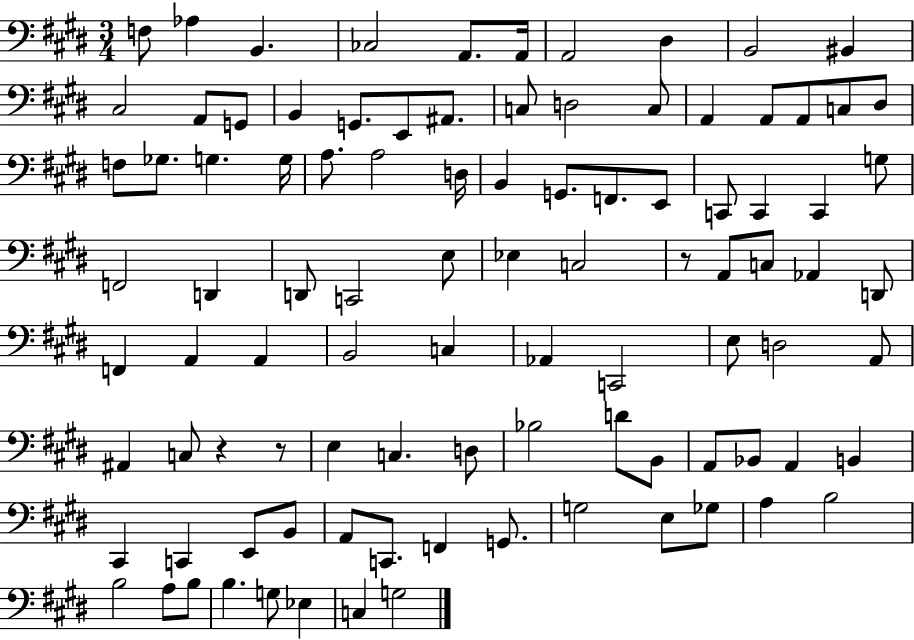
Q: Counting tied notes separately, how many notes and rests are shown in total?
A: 97